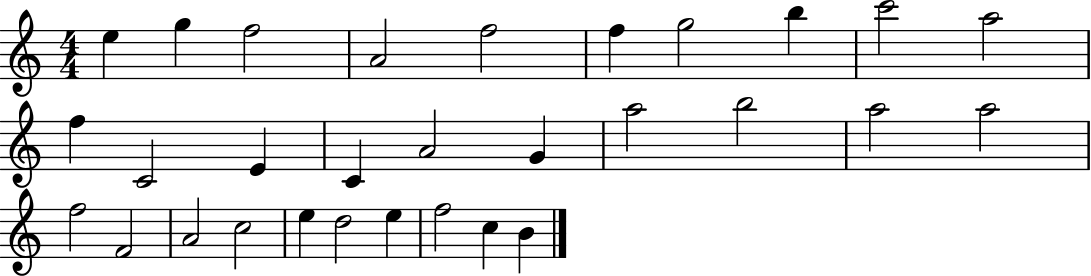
E5/q G5/q F5/h A4/h F5/h F5/q G5/h B5/q C6/h A5/h F5/q C4/h E4/q C4/q A4/h G4/q A5/h B5/h A5/h A5/h F5/h F4/h A4/h C5/h E5/q D5/h E5/q F5/h C5/q B4/q